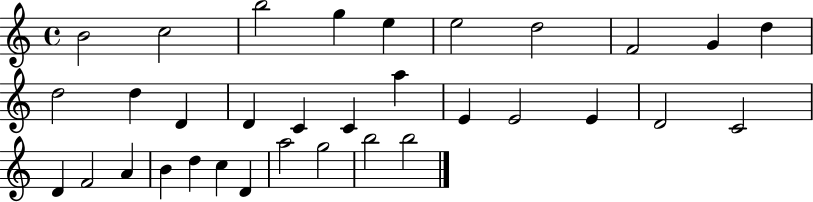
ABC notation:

X:1
T:
M:C
L:1/8
K:C
B4 c4 | b4 g2 e2 | e4 d4 | F4 G2 d2 |
d4 d2 D2 | D2 C2 C2 a2 | E2 E4 E2 | D4 C4 |
D2 F4 A2 | B2 d2 c2 D2 | a4 g4 | b4 b4 |]